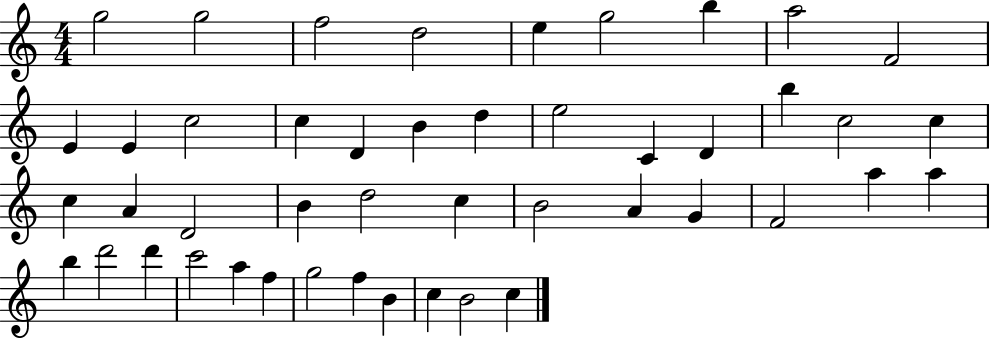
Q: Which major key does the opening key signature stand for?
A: C major